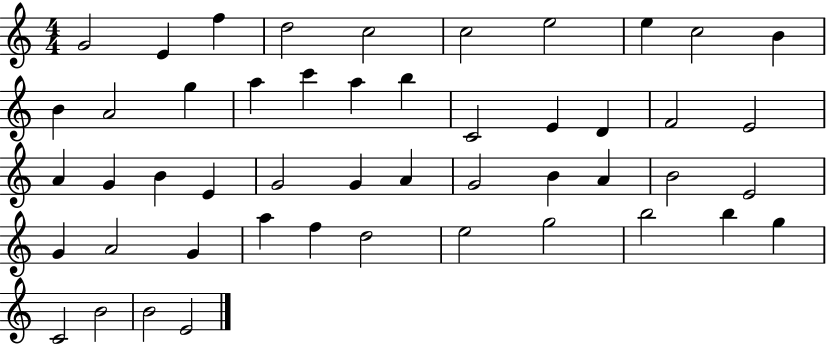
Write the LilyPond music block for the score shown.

{
  \clef treble
  \numericTimeSignature
  \time 4/4
  \key c \major
  g'2 e'4 f''4 | d''2 c''2 | c''2 e''2 | e''4 c''2 b'4 | \break b'4 a'2 g''4 | a''4 c'''4 a''4 b''4 | c'2 e'4 d'4 | f'2 e'2 | \break a'4 g'4 b'4 e'4 | g'2 g'4 a'4 | g'2 b'4 a'4 | b'2 e'2 | \break g'4 a'2 g'4 | a''4 f''4 d''2 | e''2 g''2 | b''2 b''4 g''4 | \break c'2 b'2 | b'2 e'2 | \bar "|."
}